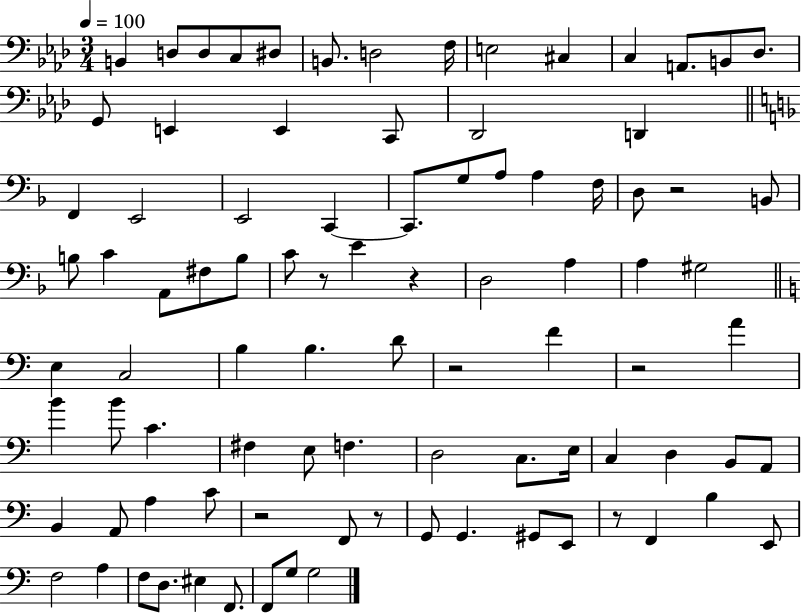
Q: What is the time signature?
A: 3/4